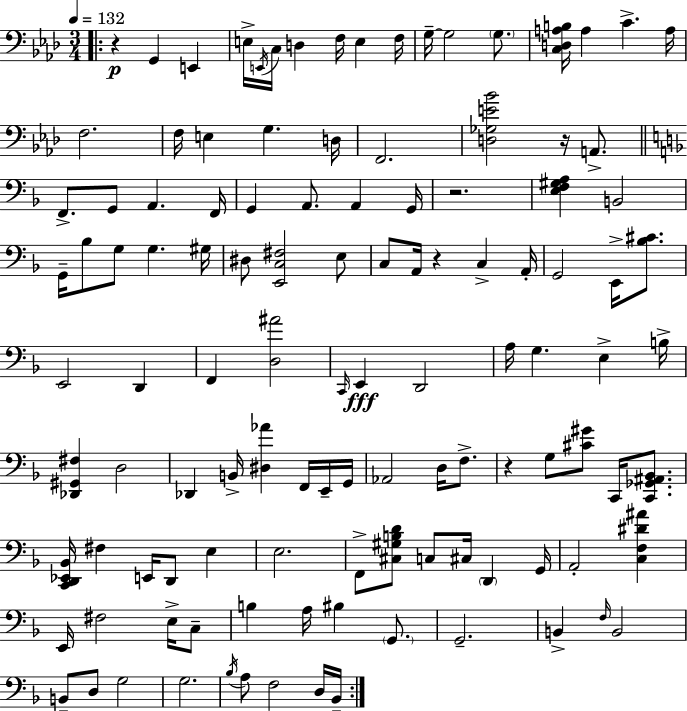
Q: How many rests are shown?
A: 5